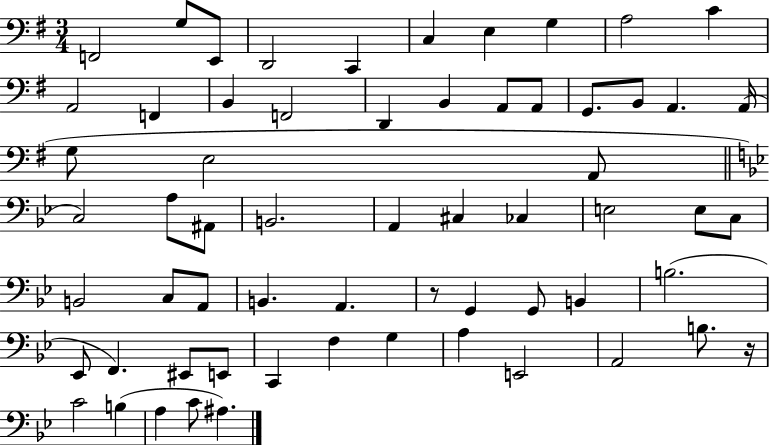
X:1
T:
M:3/4
L:1/8
K:G clef=bass
=F,,4 G, E,, | D,,4 C,,2 | C,2 E,2 G,2 | A,4 C2 |
A,,4 =F,,2 | B,,2 =F,,4 | D,,2 B,,2 A,, A,, | G,,3/2 B,, A,,3 (A,,/2 |
G, E,4 A,, ||
K:Bb clef=bass
C,4) A, ^A,, | =B,,6 | A,,2 ^C,2 _C,2 | =E,4 =E, C, |
=B,,4 C, A,, | =B,,3 A,,3 | z G,,2 G,, =B,,2 | (=B,6 |
E,, F,,3) ^E,, =E,, | C,,2 F,2 G,2 | A,2 =E,,4 | A,,4 =B,3/2 z/2 |
C4 (=B,2 | A,2 C ^A,3) |]